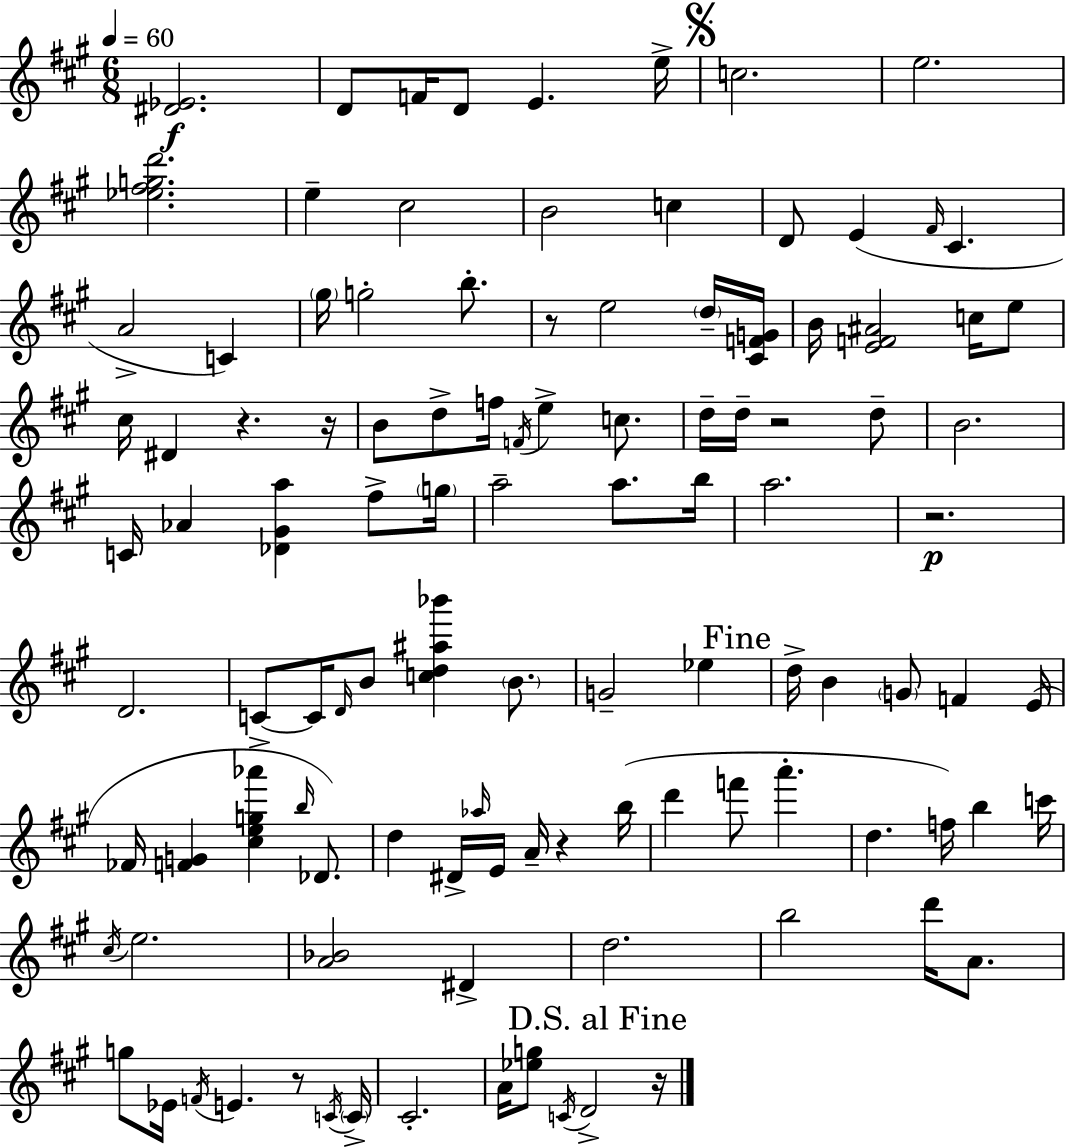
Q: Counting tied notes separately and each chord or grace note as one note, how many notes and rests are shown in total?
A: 109